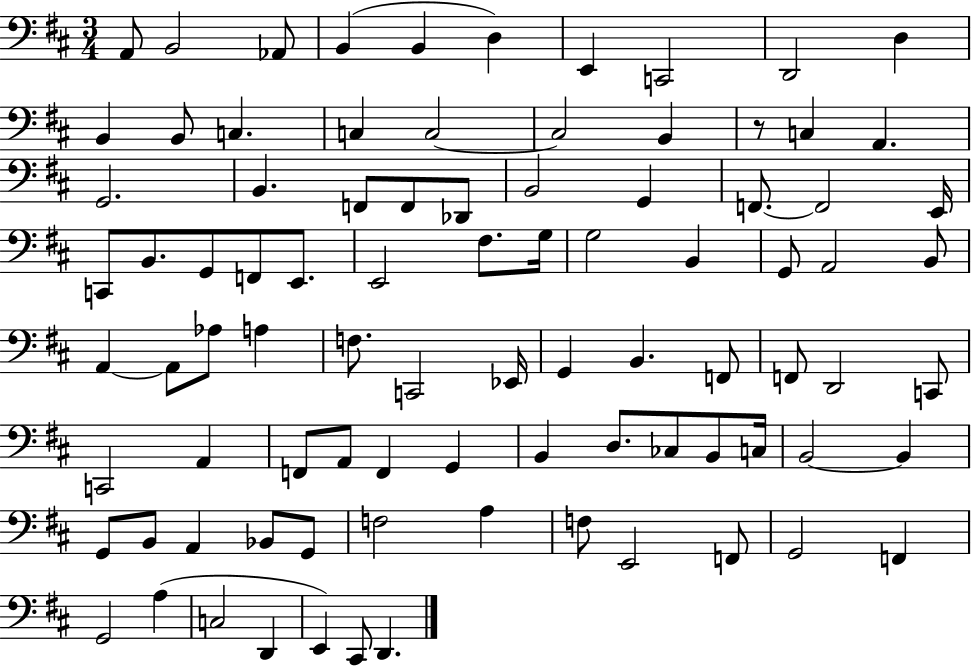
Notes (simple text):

A2/e B2/h Ab2/e B2/q B2/q D3/q E2/q C2/h D2/h D3/q B2/q B2/e C3/q. C3/q C3/h C3/h B2/q R/e C3/q A2/q. G2/h. B2/q. F2/e F2/e Db2/e B2/h G2/q F2/e. F2/h E2/s C2/e B2/e. G2/e F2/e E2/e. E2/h F#3/e. G3/s G3/h B2/q G2/e A2/h B2/e A2/q A2/e Ab3/e A3/q F3/e. C2/h Eb2/s G2/q B2/q. F2/e F2/e D2/h C2/e C2/h A2/q F2/e A2/e F2/q G2/q B2/q D3/e. Cb3/e B2/e C3/s B2/h B2/q G2/e B2/e A2/q Bb2/e G2/e F3/h A3/q F3/e E2/h F2/e G2/h F2/q G2/h A3/q C3/h D2/q E2/q C#2/e D2/q.